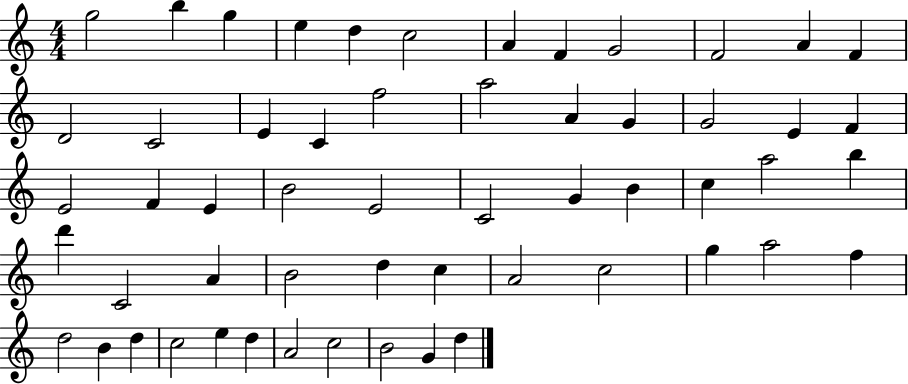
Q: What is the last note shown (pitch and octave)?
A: D5